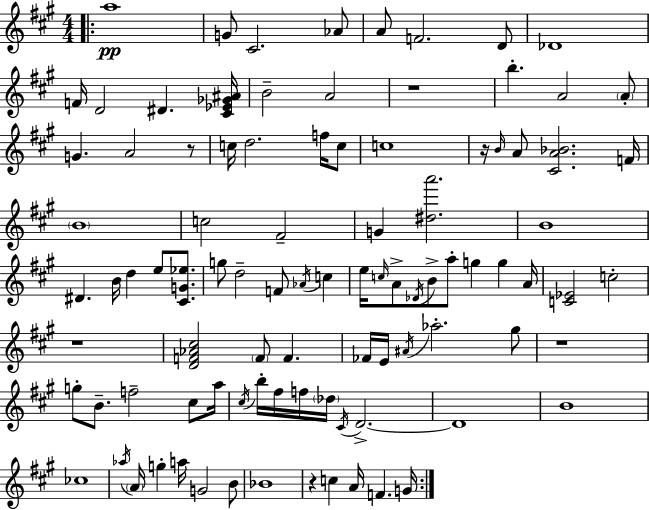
{
  \clef treble
  \numericTimeSignature
  \time 4/4
  \key a \major
  \repeat volta 2 { \bar ".|:" a''1\pp | g'8 cis'2. aes'8 | a'8 f'2. d'8 | des'1 | \break f'16 d'2 dis'4. <cis' ees' ges' ais'>16 | b'2-- a'2 | r1 | b''4.-. a'2 \parenthesize a'8-. | \break g'4. a'2 r8 | c''16 d''2. f''16 c''8 | c''1 | r16 \grace { b'16 } a'8 <cis' a' bes'>2. f'16 | \break \parenthesize b'1 | c''2 fis'2-- | g'4 <dis'' a'''>2. | b'1 | \break dis'4. b'16 d''4 e''8 <cis' g' ees''>8. | g''8 d''2-- f'8 \acciaccatura { aes'16 } c''4 | e''16 \grace { c''16 } a'8-> \acciaccatura { des'16 } b'8-> a''8-. g''4 g''4 a'16 | <c' ees'>2 c''2-. | \break r1 | <d' f' aes' cis''>2 \parenthesize f'8 f'4. | fes'16 e'16 \acciaccatura { ais'16 } aes''2.-. gis''8 | r1 | \break g''8-. b'8.-- f''2-- cis''8 a''16 | \acciaccatura { cis''16 } b''16-. fis''16 f''16 \parenthesize des''16 \acciaccatura { cis'16 } d'2.->~ | d'1 | b'1 | \break ces''1 | \acciaccatura { aes''16 } \parenthesize a'16 g''4-. a''16 g'2 b'8 | bes'1 | r4 c''4 a'16 f'4. g'16 | \break }
}